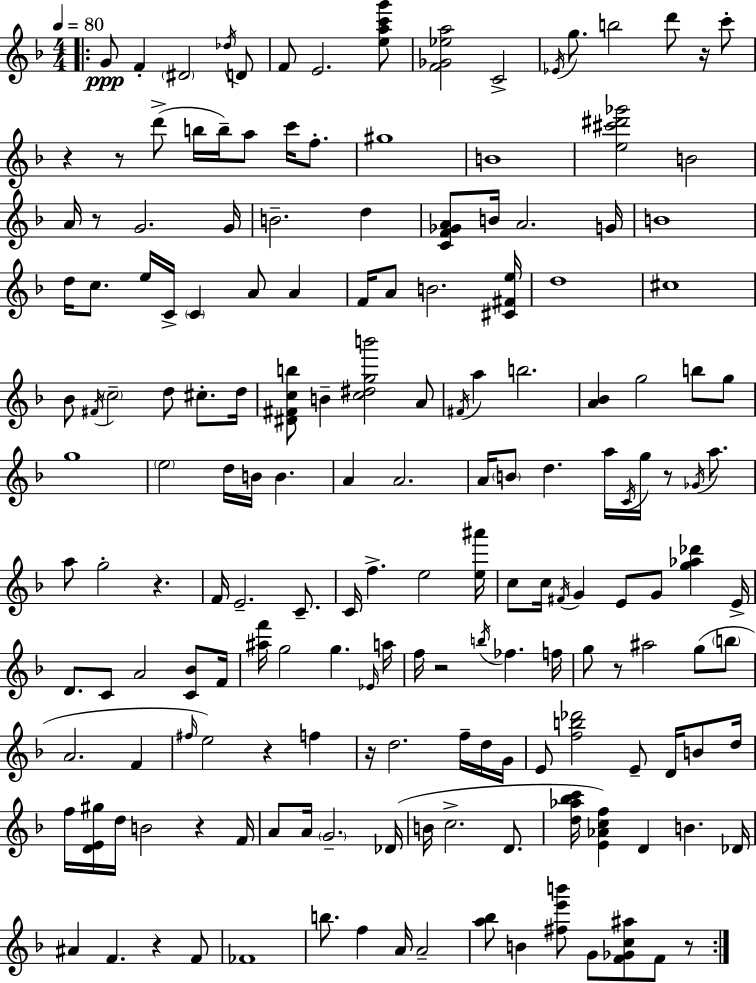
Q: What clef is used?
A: treble